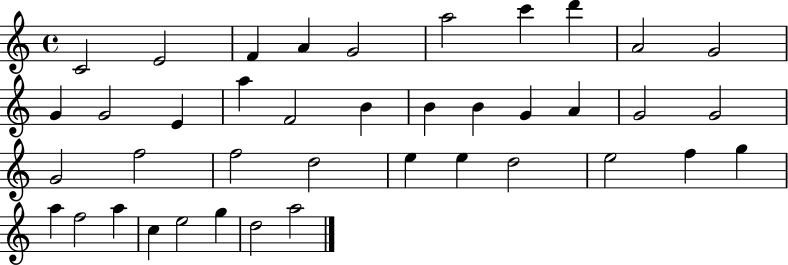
C4/h E4/h F4/q A4/q G4/h A5/h C6/q D6/q A4/h G4/h G4/q G4/h E4/q A5/q F4/h B4/q B4/q B4/q G4/q A4/q G4/h G4/h G4/h F5/h F5/h D5/h E5/q E5/q D5/h E5/h F5/q G5/q A5/q F5/h A5/q C5/q E5/h G5/q D5/h A5/h